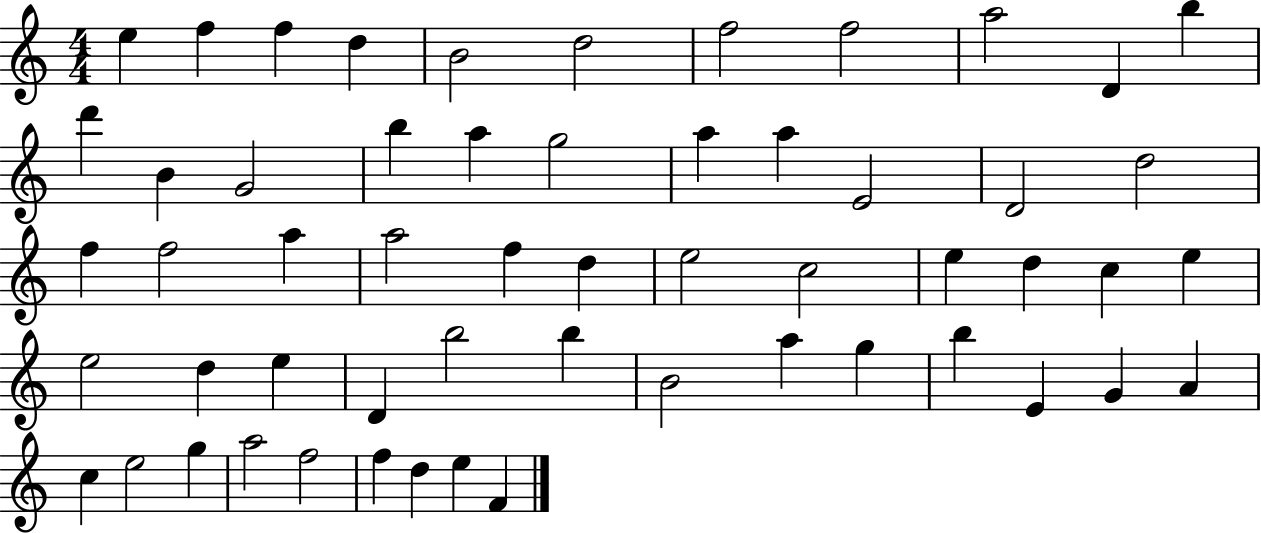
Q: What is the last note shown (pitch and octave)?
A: F4